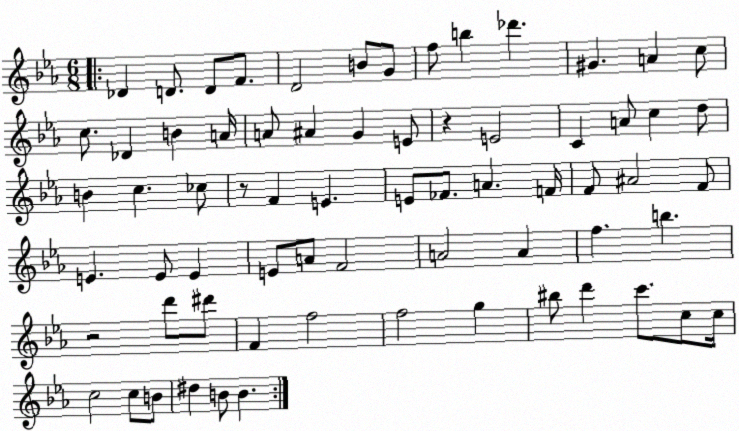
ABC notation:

X:1
T:
M:6/8
L:1/8
K:Eb
|: _D2 =D3/2 =D F3/2 | D4 =B G | f =b2 _d'3 | ^G3 =A2 c |
c3/2 _D2 =B2 =A/2 | =A ^A2 G2 =E | z2 =E4 | C2 =A c2 d |
=B2 c3 _c | z F2 =E3 | =E _F3/2 =A3 =F/2 | F ^A4 F |
=E3 =E =E2 | =E =A F4 | =A4 =A2 | f3 =b3 |
z4 d' ^d' | F2 f4 | f4 g2 | ^b d'2 c'3/2 c c/2 |
c4 c =B | ^d2 =B =B3 :|